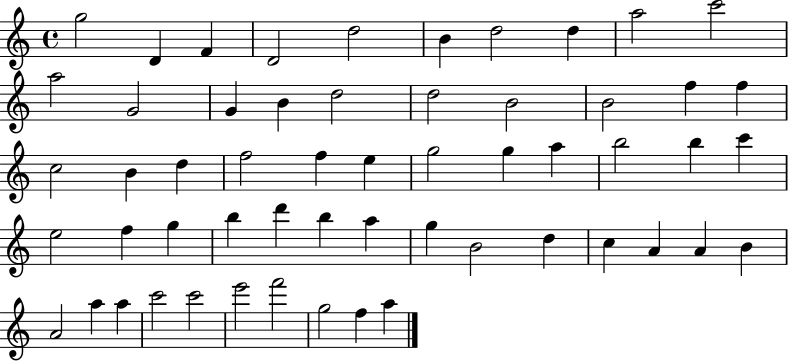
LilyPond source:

{
  \clef treble
  \time 4/4
  \defaultTimeSignature
  \key c \major
  g''2 d'4 f'4 | d'2 d''2 | b'4 d''2 d''4 | a''2 c'''2 | \break a''2 g'2 | g'4 b'4 d''2 | d''2 b'2 | b'2 f''4 f''4 | \break c''2 b'4 d''4 | f''2 f''4 e''4 | g''2 g''4 a''4 | b''2 b''4 c'''4 | \break e''2 f''4 g''4 | b''4 d'''4 b''4 a''4 | g''4 b'2 d''4 | c''4 a'4 a'4 b'4 | \break a'2 a''4 a''4 | c'''2 c'''2 | e'''2 f'''2 | g''2 f''4 a''4 | \break \bar "|."
}